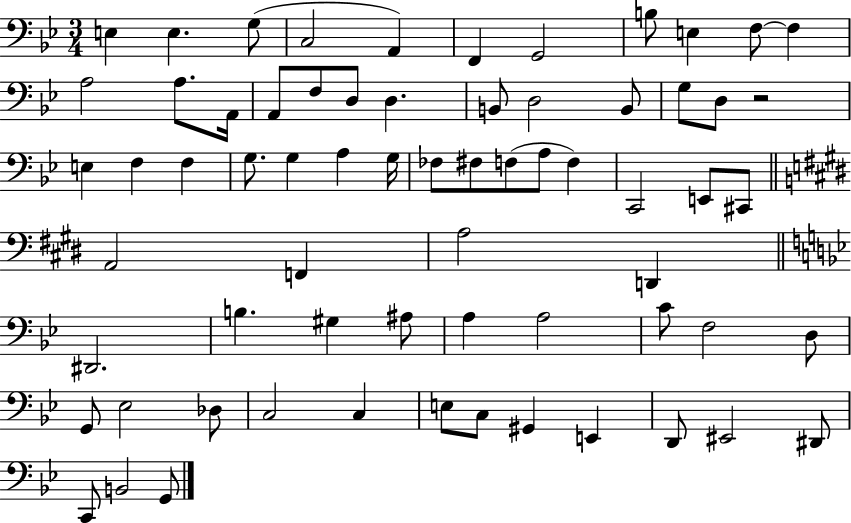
E3/q E3/q. G3/e C3/h A2/q F2/q G2/h B3/e E3/q F3/e F3/q A3/h A3/e. A2/s A2/e F3/e D3/e D3/q. B2/e D3/h B2/e G3/e D3/e R/h E3/q F3/q F3/q G3/e. G3/q A3/q G3/s Fb3/e F#3/e F3/e A3/e F3/q C2/h E2/e C#2/e A2/h F2/q A3/h D2/q D#2/h. B3/q. G#3/q A#3/e A3/q A3/h C4/e F3/h D3/e G2/e Eb3/h Db3/e C3/h C3/q E3/e C3/e G#2/q E2/q D2/e E#2/h D#2/e C2/e B2/h G2/e